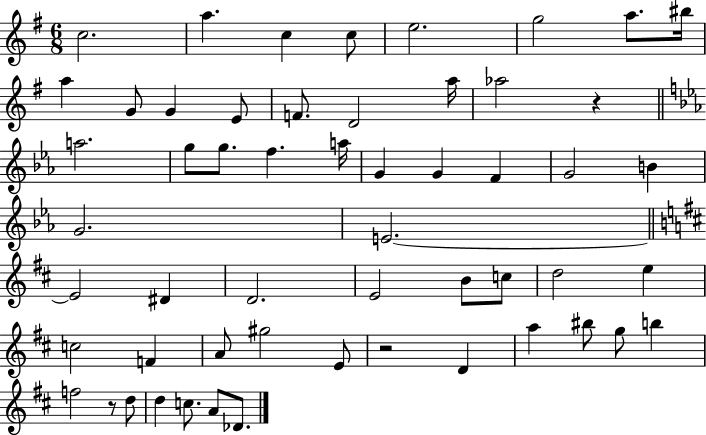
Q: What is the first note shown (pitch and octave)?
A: C5